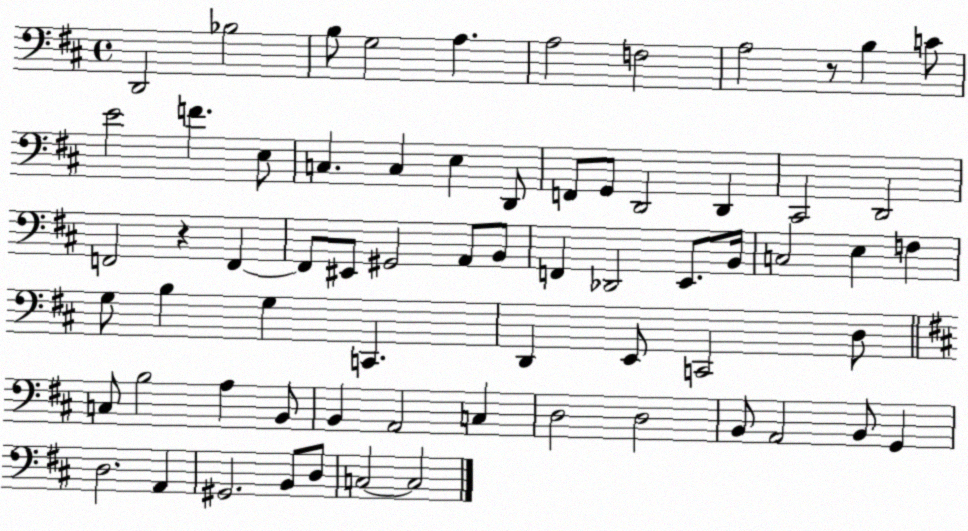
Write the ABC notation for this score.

X:1
T:
M:C
L:1/8
K:D clef=bass
D,,4 _B,4 | B, G,4 A,3 | A,4 =F,4 | A,4 z B,2 =C |
E4 =F3 E, | =C,3 =C,2 E,2 D,, | =F,, G,, D,,4 D,,2 | C,,4 D,,4 |
=F,,4 z2 =F,,2- | =F,, ^E,, ^G,,4 A,, B,, | =F,,2 _D,,4 E,,3/2 B,,/2 | =C,4 E,2 =F,2 |
G, B,2 G,2 =C,,3 | D,,2 E,, =C,,4 D, ||
K:D clef=bass
=C, B,4 A,2 B,, | B,,2 A,,4 =C,2 | D,4 D,4 | B,, A,,4 B,, G,,2 |
D,6 A,,2 | ^G,,6 B,, D, | =C,4- =C,4 |]